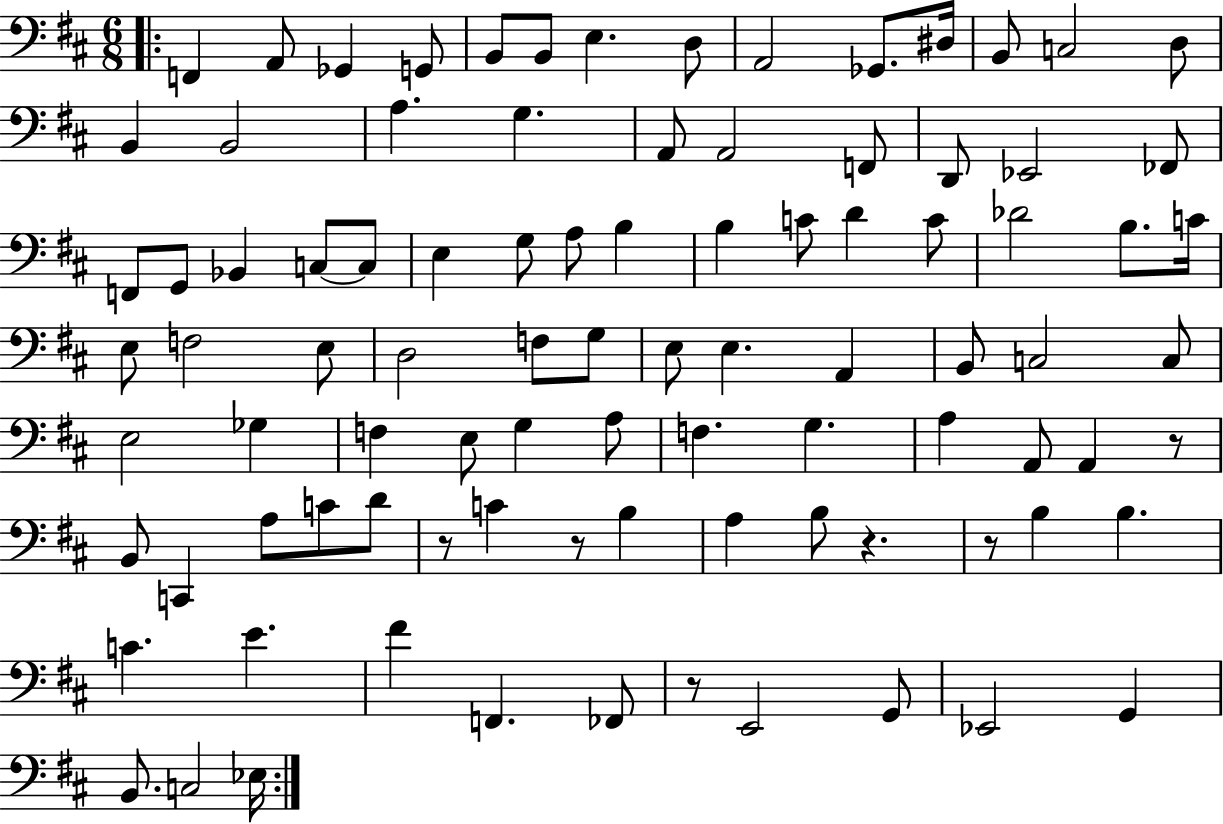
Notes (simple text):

F2/q A2/e Gb2/q G2/e B2/e B2/e E3/q. D3/e A2/h Gb2/e. D#3/s B2/e C3/h D3/e B2/q B2/h A3/q. G3/q. A2/e A2/h F2/e D2/e Eb2/h Fb2/e F2/e G2/e Bb2/q C3/e C3/e E3/q G3/e A3/e B3/q B3/q C4/e D4/q C4/e Db4/h B3/e. C4/s E3/e F3/h E3/e D3/h F3/e G3/e E3/e E3/q. A2/q B2/e C3/h C3/e E3/h Gb3/q F3/q E3/e G3/q A3/e F3/q. G3/q. A3/q A2/e A2/q R/e B2/e C2/q A3/e C4/e D4/e R/e C4/q R/e B3/q A3/q B3/e R/q. R/e B3/q B3/q. C4/q. E4/q. F#4/q F2/q. Fb2/e R/e E2/h G2/e Eb2/h G2/q B2/e. C3/h Eb3/s